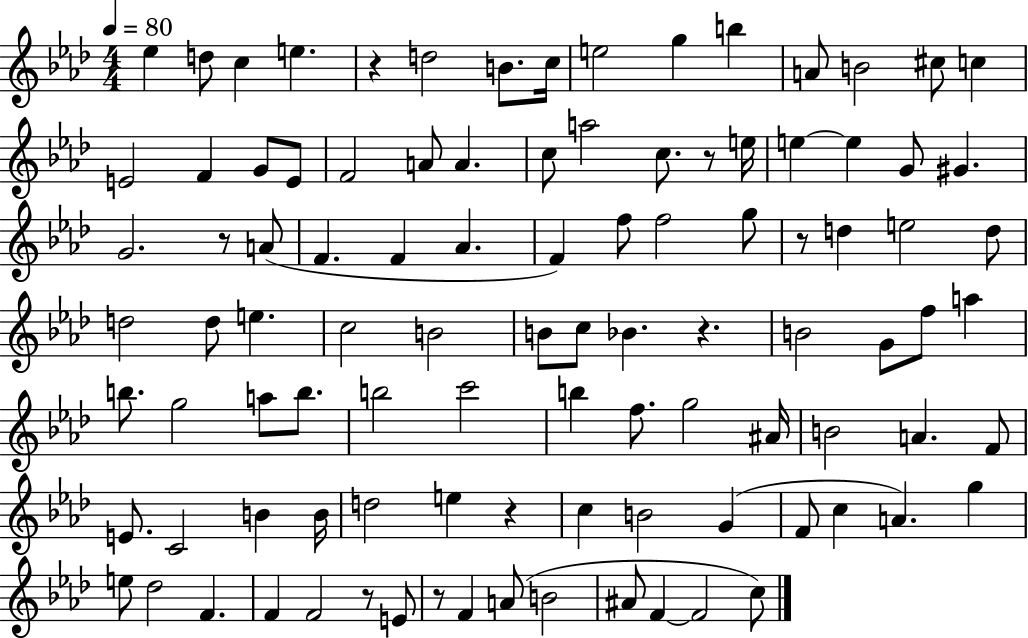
{
  \clef treble
  \numericTimeSignature
  \time 4/4
  \key aes \major
  \tempo 4 = 80
  ees''4 d''8 c''4 e''4. | r4 d''2 b'8. c''16 | e''2 g''4 b''4 | a'8 b'2 cis''8 c''4 | \break e'2 f'4 g'8 e'8 | f'2 a'8 a'4. | c''8 a''2 c''8. r8 e''16 | e''4~ e''4 g'8 gis'4. | \break g'2. r8 a'8( | f'4. f'4 aes'4. | f'4) f''8 f''2 g''8 | r8 d''4 e''2 d''8 | \break d''2 d''8 e''4. | c''2 b'2 | b'8 c''8 bes'4. r4. | b'2 g'8 f''8 a''4 | \break b''8. g''2 a''8 b''8. | b''2 c'''2 | b''4 f''8. g''2 ais'16 | b'2 a'4. f'8 | \break e'8. c'2 b'4 b'16 | d''2 e''4 r4 | c''4 b'2 g'4( | f'8 c''4 a'4.) g''4 | \break e''8 des''2 f'4. | f'4 f'2 r8 e'8 | r8 f'4 a'8( b'2 | ais'8 f'4~ f'2 c''8) | \break \bar "|."
}